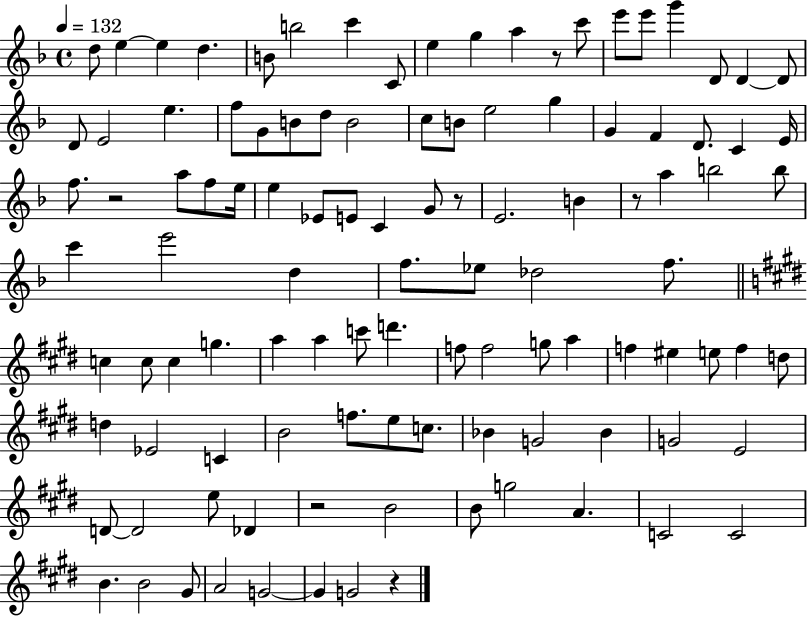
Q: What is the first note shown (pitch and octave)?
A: D5